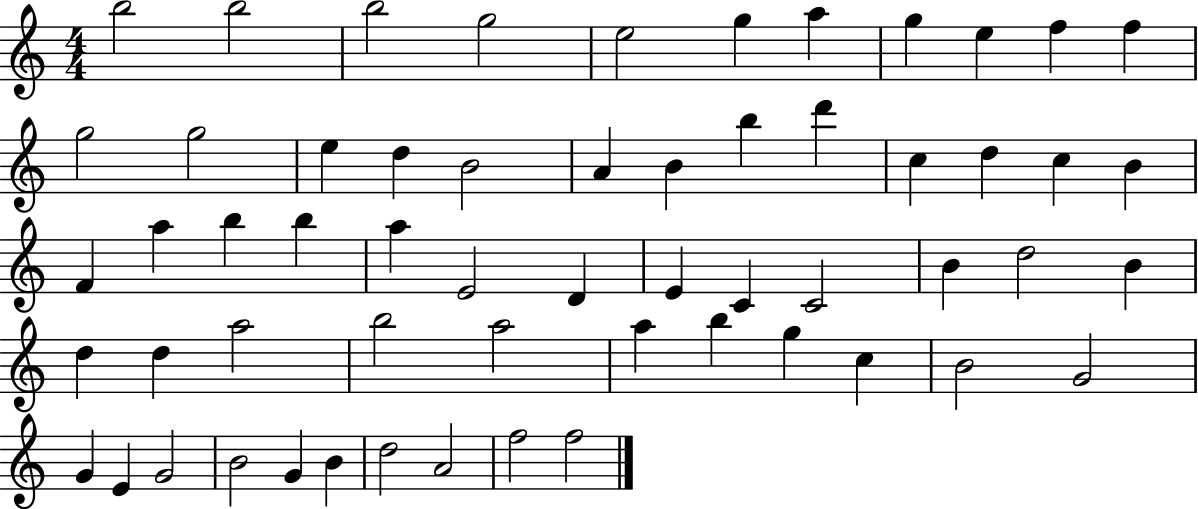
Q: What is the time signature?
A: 4/4